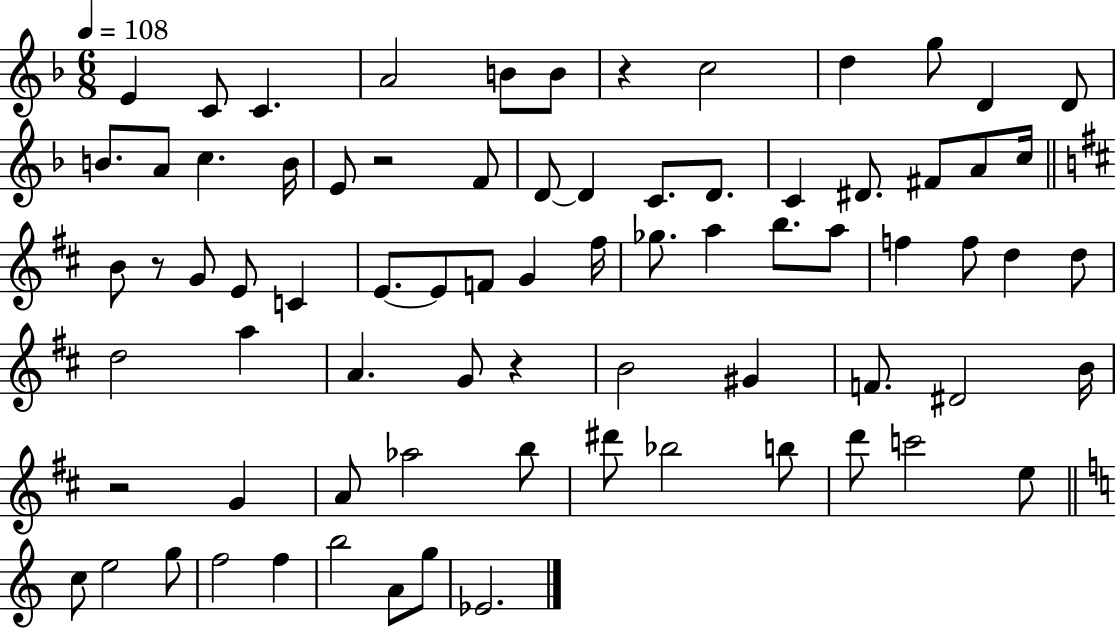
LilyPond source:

{
  \clef treble
  \numericTimeSignature
  \time 6/8
  \key f \major
  \tempo 4 = 108
  e'4 c'8 c'4. | a'2 b'8 b'8 | r4 c''2 | d''4 g''8 d'4 d'8 | \break b'8. a'8 c''4. b'16 | e'8 r2 f'8 | d'8~ d'4 c'8. d'8. | c'4 dis'8. fis'8 a'8 c''16 | \break \bar "||" \break \key d \major b'8 r8 g'8 e'8 c'4 | e'8.~ e'8 f'8 g'4 fis''16 | ges''8. a''4 b''8. a''8 | f''4 f''8 d''4 d''8 | \break d''2 a''4 | a'4. g'8 r4 | b'2 gis'4 | f'8. dis'2 b'16 | \break r2 g'4 | a'8 aes''2 b''8 | dis'''8 bes''2 b''8 | d'''8 c'''2 e''8 | \break \bar "||" \break \key c \major c''8 e''2 g''8 | f''2 f''4 | b''2 a'8 g''8 | ees'2. | \break \bar "|."
}